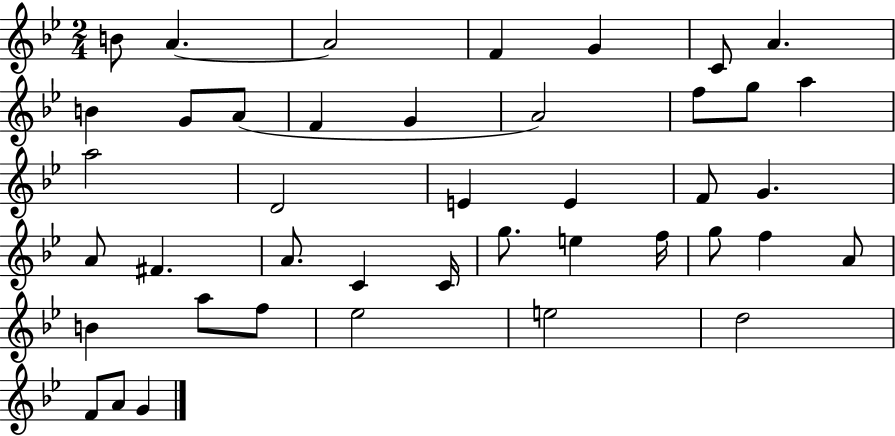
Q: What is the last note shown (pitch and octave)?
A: G4